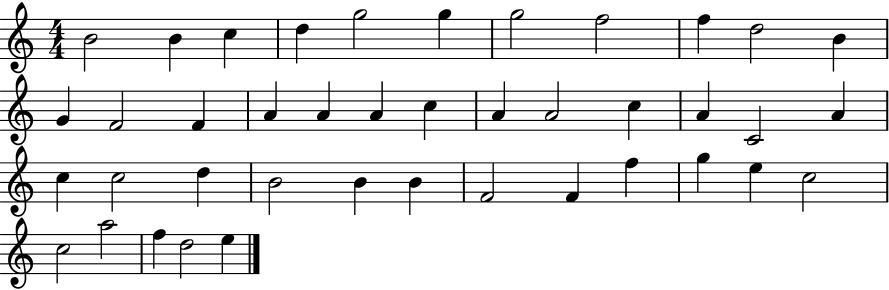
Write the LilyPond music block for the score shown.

{
  \clef treble
  \numericTimeSignature
  \time 4/4
  \key c \major
  b'2 b'4 c''4 | d''4 g''2 g''4 | g''2 f''2 | f''4 d''2 b'4 | \break g'4 f'2 f'4 | a'4 a'4 a'4 c''4 | a'4 a'2 c''4 | a'4 c'2 a'4 | \break c''4 c''2 d''4 | b'2 b'4 b'4 | f'2 f'4 f''4 | g''4 e''4 c''2 | \break c''2 a''2 | f''4 d''2 e''4 | \bar "|."
}